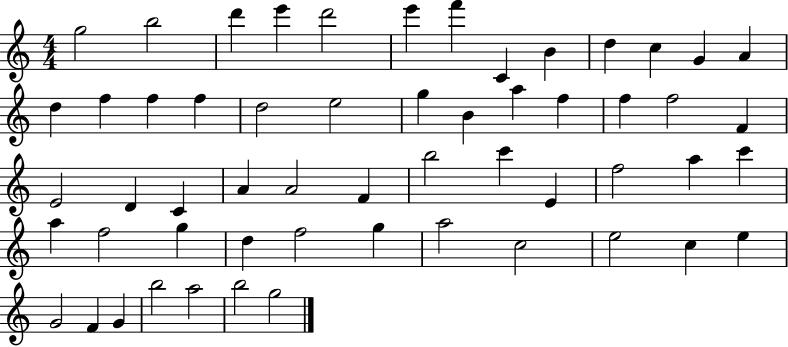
{
  \clef treble
  \numericTimeSignature
  \time 4/4
  \key c \major
  g''2 b''2 | d'''4 e'''4 d'''2 | e'''4 f'''4 c'4 b'4 | d''4 c''4 g'4 a'4 | \break d''4 f''4 f''4 f''4 | d''2 e''2 | g''4 b'4 a''4 f''4 | f''4 f''2 f'4 | \break e'2 d'4 c'4 | a'4 a'2 f'4 | b''2 c'''4 e'4 | f''2 a''4 c'''4 | \break a''4 f''2 g''4 | d''4 f''2 g''4 | a''2 c''2 | e''2 c''4 e''4 | \break g'2 f'4 g'4 | b''2 a''2 | b''2 g''2 | \bar "|."
}